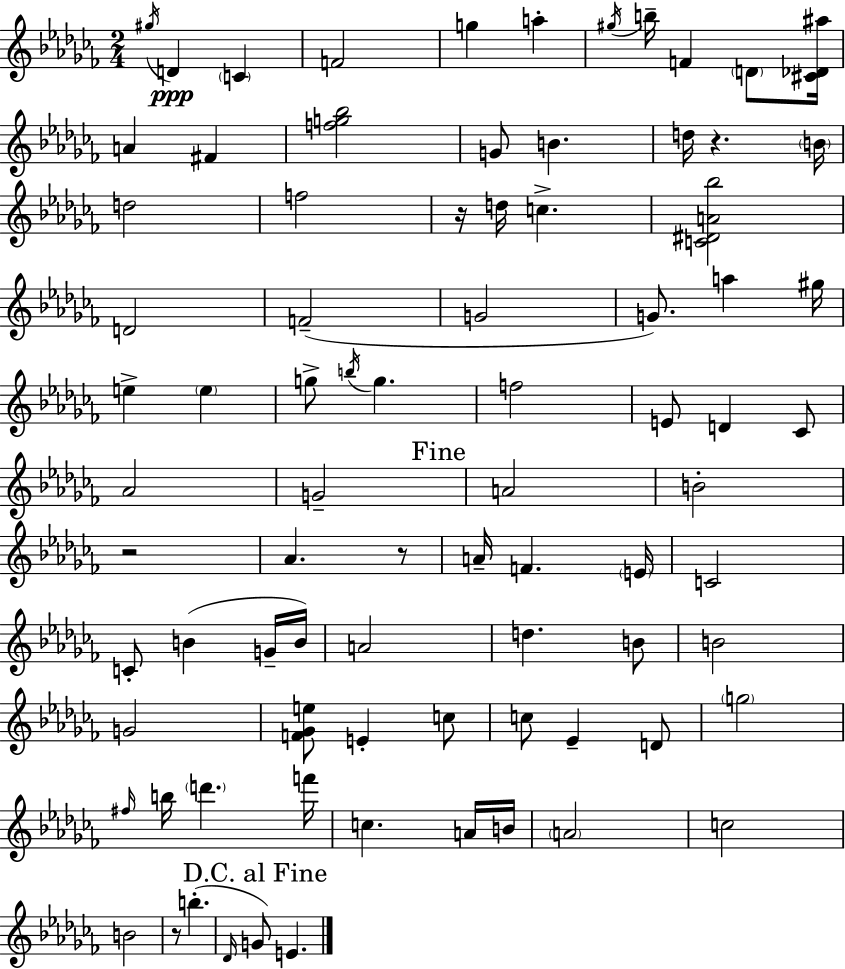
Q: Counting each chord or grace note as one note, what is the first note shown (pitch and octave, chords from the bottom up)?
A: G#5